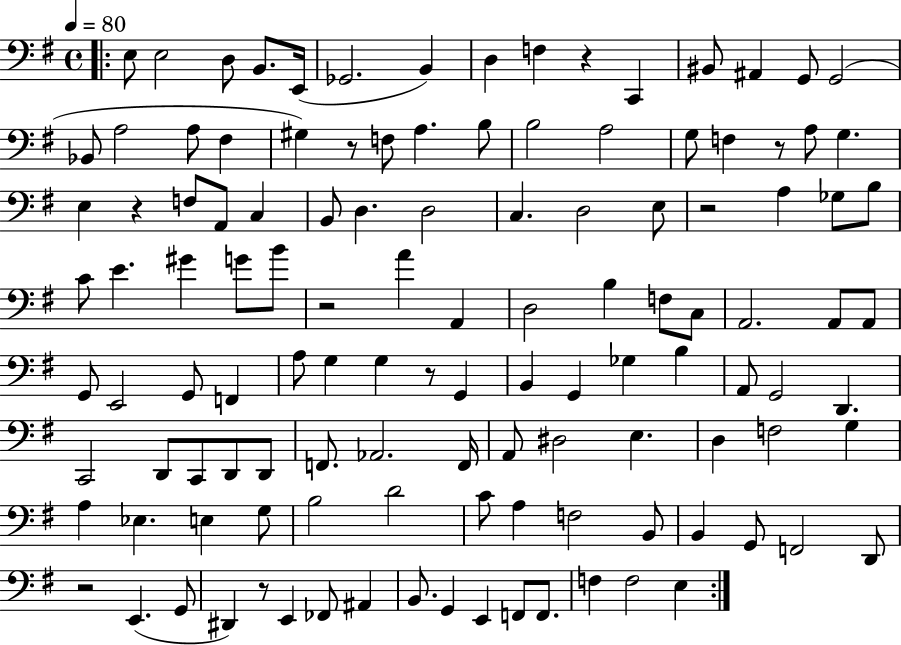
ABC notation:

X:1
T:
M:C
L:1/8
Q:1/4=80
K:G clef=bass
|: E, E,4 D, B,,3/2 (E,,/2 | _G,,6 B,,2) | D,2 =F,2 z2 C,,2 | ^B,, ^A,,2 G,, (G,,4 |
_B,, A,4 A, F,2 | ^G,2) z =F, A,3 B, | B,4 A,4 | G, =F,2 z A, G,3 |
E,2 z2 =F, A,, C,2 | B,, D,3 D,4 | C,3 D,4 E, | z4 A,2 _G, B, |
C E3 ^G2 =G B | z4 A2 A,,2 | D,4 B,2 =F, C, | A,,6 A,, A,, |
G,, E,,4 G,, =F,,2 | A, G,2 G,2 z G,,2 | B,,2 G,,2 _G,2 B,2 | A,, G,,4 D,,3 |
C,,4 D,, C,, D,, D,, | =F,,3/2 _A,,6 =F,,/2 | A,, ^D,4 E,3 | D,2 =F,4 G,2 |
A,2 _E,3 =E,2 G, | B,4 D4 | C A,2 =F,4 B,, | B,,2 G,, =F,,4 D,, |
z4 (E,,3 G,, | ^D,,2) z E,,2 _F,, ^A,,2 | B,,3/2 G,,2 E,,2 =F,, =F,,3/2 | =F,2 =F,4 E,2 :|